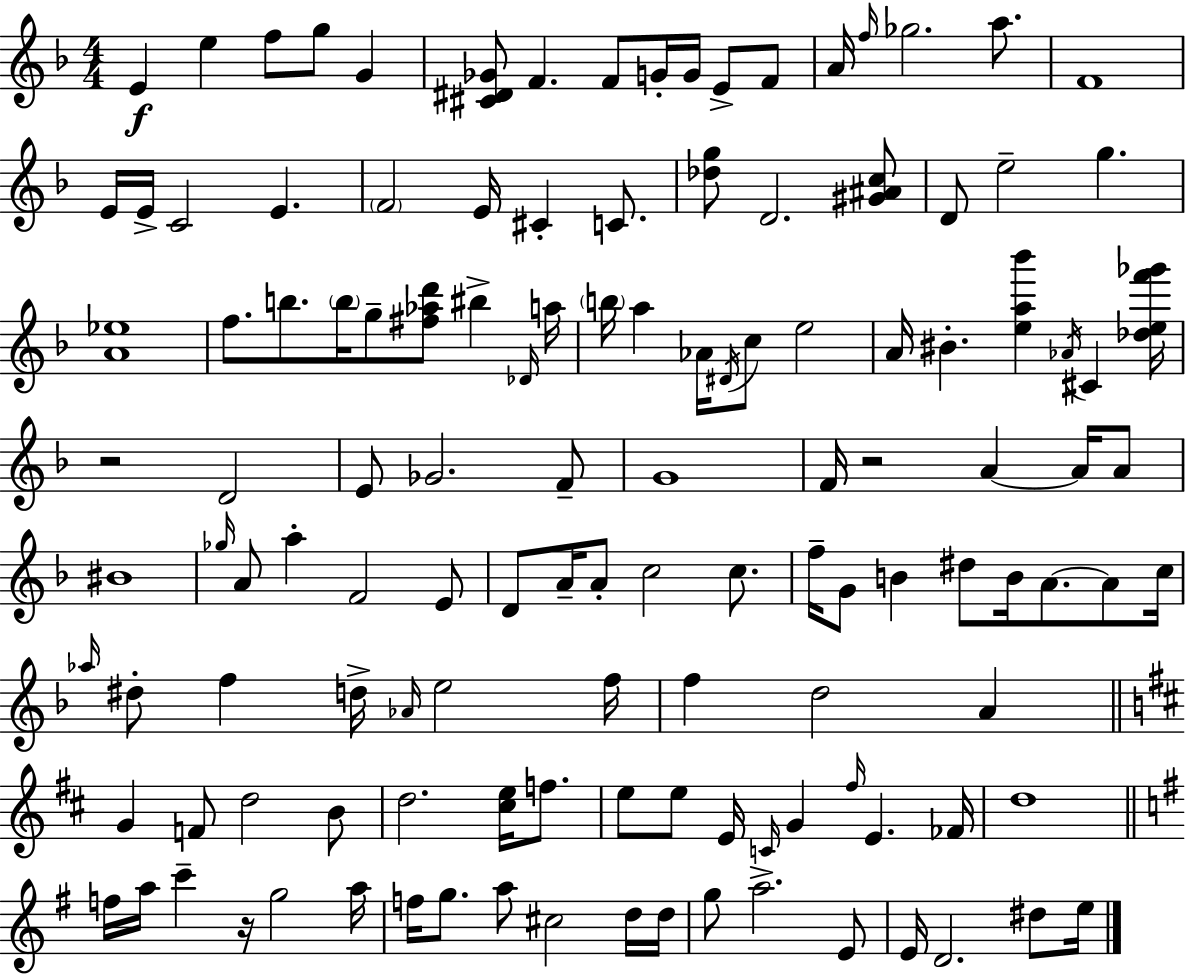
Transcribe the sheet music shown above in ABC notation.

X:1
T:
M:4/4
L:1/8
K:Dm
!f!E2 e2 f g G2 | [^C^D_G] F3 F .=G/2 =G/2 !accent!E F | A/2 {f/2} _g6 a3/2 | F8 |
E/2 !accent!E/2 C4 E3 | F4 E/2 .^C2 =C3/2 | [_dg] =D6 [^G^Ac] | D !tenuto!e4 g3 |
[A_e]8 | f3/2 =b3/2 =b/2 !tenuto!g [^f_ad'] !accent!^b2 {_D/2} =a/2 | =b/2 a2 _A/2 {/^D/2} c e4 | A/2 .^B3 [ea_b']2 {/_A/2} ^C2 [_def'_g']/2 |
z4 D4 | E _G6 !tenuto!F | G8 | F/2 z4 A2- A/2 A |
^B8 | {_g/2} A .a2 F4 E | D !tenuto!A/2 .A c4 c3/2 | !tenuto!f/2 G =B2 ^d =B/2 A3/2- A c/2 |
{_a/2} .^d f2 !accent!=d/2 {_A/2} e4 f/2 | f2 d4 A2 ||
K:D
G2 =F d4 B | d6 [ce]/2 =f3/2 | e e E/2 {=C/2} G2 {f/2} E3 _F/2 | d8 ||
K:Em
=f/2 a/2 !tenuto!c'2 z/2 g4 a/2 | =f/2 g3/2 a ^c4 d/2 d/2 | g !accent!a6 E | E/2 D6 ^d e/2 |]